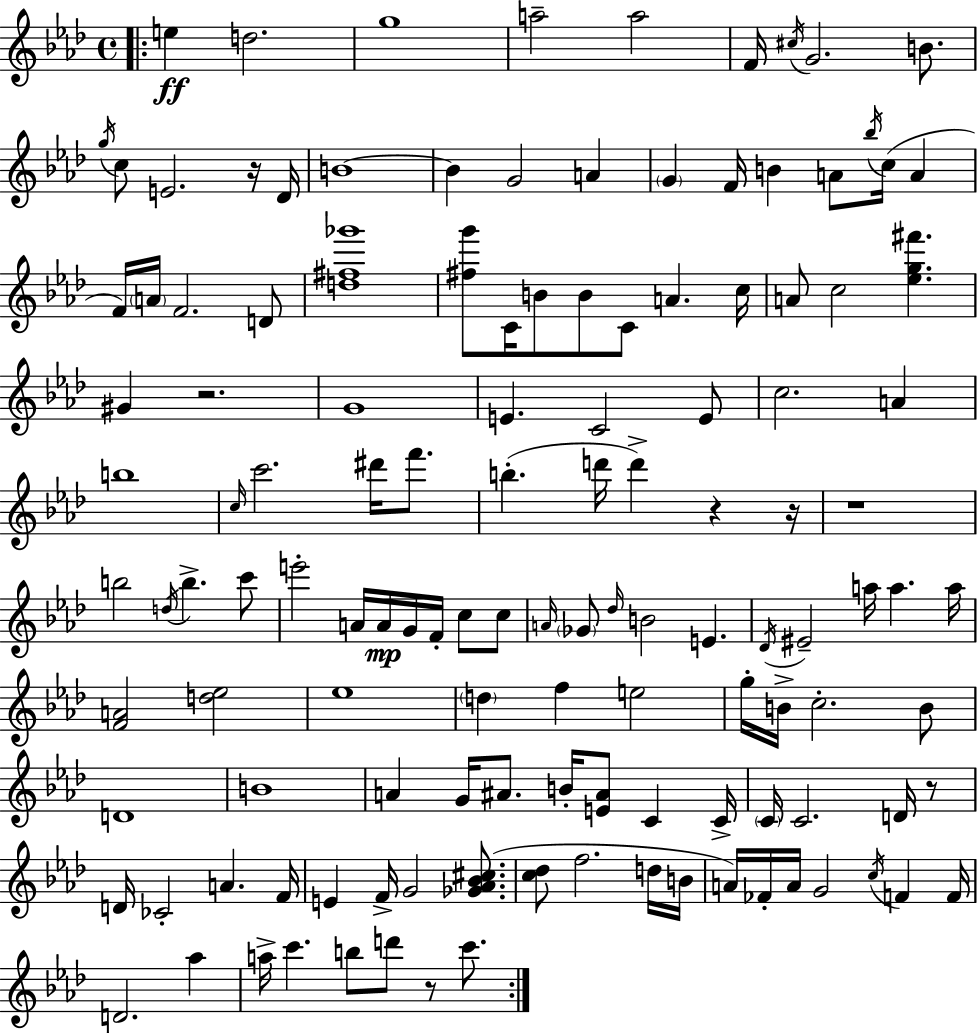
E5/q D5/h. G5/w A5/h A5/h F4/s {C#5/s} G4/h. B4/e. {G5/s} C5/e E4/h. R/s Db4/s B4/w B4/q G4/h A4/q G4/q F4/s B4/q A4/e {Bb5/s} C5/s A4/q F4/s A4/s F4/h. D4/e [D5,F#5,Gb6]/w [F#5,G6]/e C4/s B4/e B4/e C4/e A4/q. C5/s A4/e C5/h [Eb5,G5,F#6]/q. G#4/q R/h. G4/w E4/q. C4/h E4/e C5/h. A4/q B5/w {C5/s} C6/h. D#6/s F6/e. B5/q. D6/s D6/q R/q R/s R/w B5/h {D5/s} B5/q. C6/e E6/h A4/s A4/s G4/s F4/s C5/e C5/e {A4/s} Gb4/e {Db5/s} B4/h E4/q. {Db4/s} E#4/h A5/s A5/q. A5/s [F4,A4]/h [D5,Eb5]/h Eb5/w D5/q F5/q E5/h G5/s B4/s C5/h. B4/e D4/w B4/w A4/q G4/s A#4/e. B4/s [E4,A#4]/e C4/q C4/s C4/s C4/h. D4/s R/e D4/s Cb4/h A4/q. F4/s E4/q F4/s G4/h [Gb4,Ab4,Bb4,C#5]/e. [C5,Db5]/e F5/h. D5/s B4/s A4/s Fb4/s A4/s G4/h {C5/s} F4/q F4/s D4/h. Ab5/q A5/s C6/q. B5/e D6/e R/e C6/e.